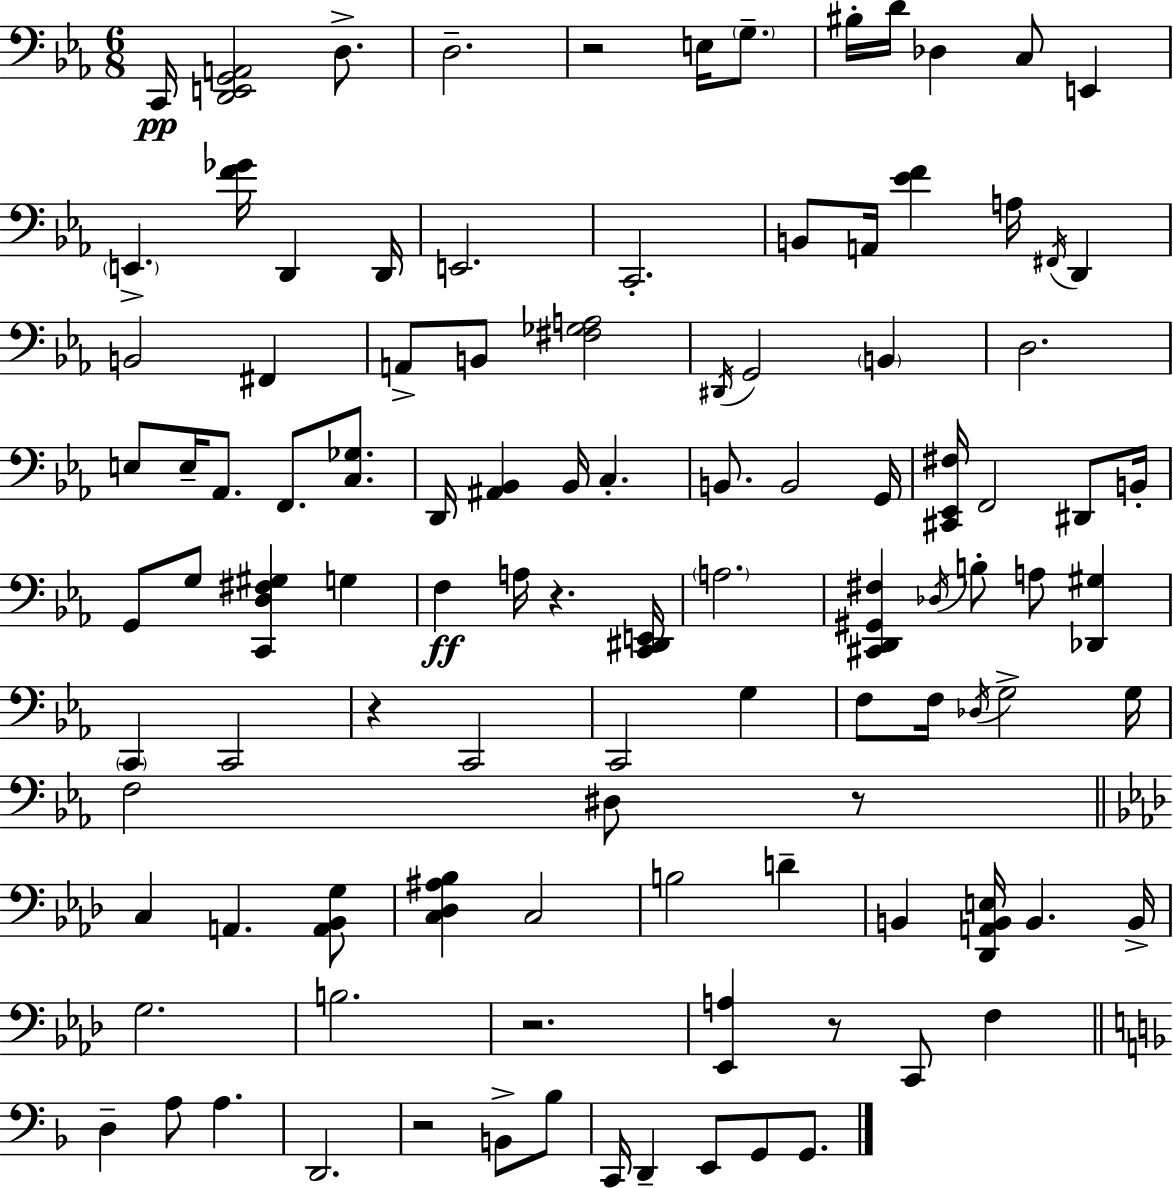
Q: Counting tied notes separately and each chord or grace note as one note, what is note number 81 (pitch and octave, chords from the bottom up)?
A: B2